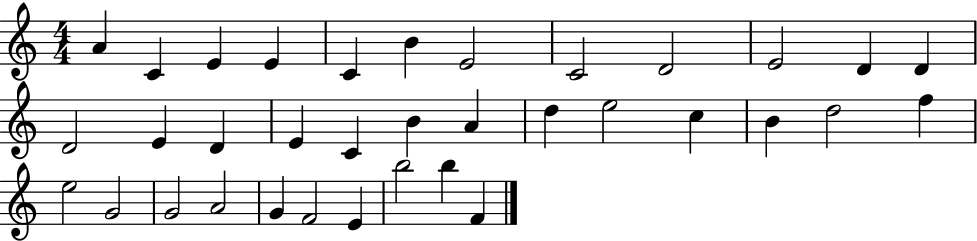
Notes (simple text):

A4/q C4/q E4/q E4/q C4/q B4/q E4/h C4/h D4/h E4/h D4/q D4/q D4/h E4/q D4/q E4/q C4/q B4/q A4/q D5/q E5/h C5/q B4/q D5/h F5/q E5/h G4/h G4/h A4/h G4/q F4/h E4/q B5/h B5/q F4/q